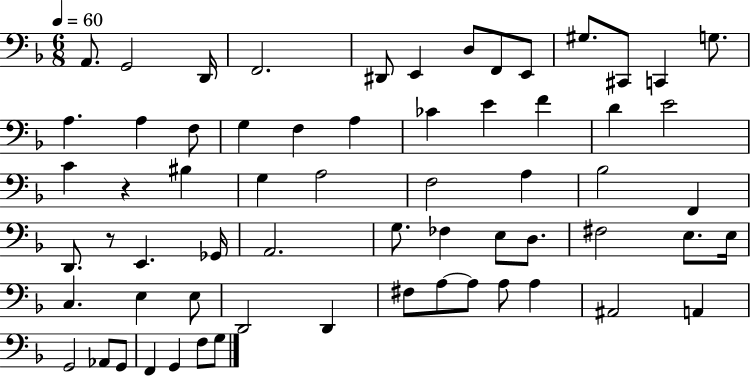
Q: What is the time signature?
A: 6/8